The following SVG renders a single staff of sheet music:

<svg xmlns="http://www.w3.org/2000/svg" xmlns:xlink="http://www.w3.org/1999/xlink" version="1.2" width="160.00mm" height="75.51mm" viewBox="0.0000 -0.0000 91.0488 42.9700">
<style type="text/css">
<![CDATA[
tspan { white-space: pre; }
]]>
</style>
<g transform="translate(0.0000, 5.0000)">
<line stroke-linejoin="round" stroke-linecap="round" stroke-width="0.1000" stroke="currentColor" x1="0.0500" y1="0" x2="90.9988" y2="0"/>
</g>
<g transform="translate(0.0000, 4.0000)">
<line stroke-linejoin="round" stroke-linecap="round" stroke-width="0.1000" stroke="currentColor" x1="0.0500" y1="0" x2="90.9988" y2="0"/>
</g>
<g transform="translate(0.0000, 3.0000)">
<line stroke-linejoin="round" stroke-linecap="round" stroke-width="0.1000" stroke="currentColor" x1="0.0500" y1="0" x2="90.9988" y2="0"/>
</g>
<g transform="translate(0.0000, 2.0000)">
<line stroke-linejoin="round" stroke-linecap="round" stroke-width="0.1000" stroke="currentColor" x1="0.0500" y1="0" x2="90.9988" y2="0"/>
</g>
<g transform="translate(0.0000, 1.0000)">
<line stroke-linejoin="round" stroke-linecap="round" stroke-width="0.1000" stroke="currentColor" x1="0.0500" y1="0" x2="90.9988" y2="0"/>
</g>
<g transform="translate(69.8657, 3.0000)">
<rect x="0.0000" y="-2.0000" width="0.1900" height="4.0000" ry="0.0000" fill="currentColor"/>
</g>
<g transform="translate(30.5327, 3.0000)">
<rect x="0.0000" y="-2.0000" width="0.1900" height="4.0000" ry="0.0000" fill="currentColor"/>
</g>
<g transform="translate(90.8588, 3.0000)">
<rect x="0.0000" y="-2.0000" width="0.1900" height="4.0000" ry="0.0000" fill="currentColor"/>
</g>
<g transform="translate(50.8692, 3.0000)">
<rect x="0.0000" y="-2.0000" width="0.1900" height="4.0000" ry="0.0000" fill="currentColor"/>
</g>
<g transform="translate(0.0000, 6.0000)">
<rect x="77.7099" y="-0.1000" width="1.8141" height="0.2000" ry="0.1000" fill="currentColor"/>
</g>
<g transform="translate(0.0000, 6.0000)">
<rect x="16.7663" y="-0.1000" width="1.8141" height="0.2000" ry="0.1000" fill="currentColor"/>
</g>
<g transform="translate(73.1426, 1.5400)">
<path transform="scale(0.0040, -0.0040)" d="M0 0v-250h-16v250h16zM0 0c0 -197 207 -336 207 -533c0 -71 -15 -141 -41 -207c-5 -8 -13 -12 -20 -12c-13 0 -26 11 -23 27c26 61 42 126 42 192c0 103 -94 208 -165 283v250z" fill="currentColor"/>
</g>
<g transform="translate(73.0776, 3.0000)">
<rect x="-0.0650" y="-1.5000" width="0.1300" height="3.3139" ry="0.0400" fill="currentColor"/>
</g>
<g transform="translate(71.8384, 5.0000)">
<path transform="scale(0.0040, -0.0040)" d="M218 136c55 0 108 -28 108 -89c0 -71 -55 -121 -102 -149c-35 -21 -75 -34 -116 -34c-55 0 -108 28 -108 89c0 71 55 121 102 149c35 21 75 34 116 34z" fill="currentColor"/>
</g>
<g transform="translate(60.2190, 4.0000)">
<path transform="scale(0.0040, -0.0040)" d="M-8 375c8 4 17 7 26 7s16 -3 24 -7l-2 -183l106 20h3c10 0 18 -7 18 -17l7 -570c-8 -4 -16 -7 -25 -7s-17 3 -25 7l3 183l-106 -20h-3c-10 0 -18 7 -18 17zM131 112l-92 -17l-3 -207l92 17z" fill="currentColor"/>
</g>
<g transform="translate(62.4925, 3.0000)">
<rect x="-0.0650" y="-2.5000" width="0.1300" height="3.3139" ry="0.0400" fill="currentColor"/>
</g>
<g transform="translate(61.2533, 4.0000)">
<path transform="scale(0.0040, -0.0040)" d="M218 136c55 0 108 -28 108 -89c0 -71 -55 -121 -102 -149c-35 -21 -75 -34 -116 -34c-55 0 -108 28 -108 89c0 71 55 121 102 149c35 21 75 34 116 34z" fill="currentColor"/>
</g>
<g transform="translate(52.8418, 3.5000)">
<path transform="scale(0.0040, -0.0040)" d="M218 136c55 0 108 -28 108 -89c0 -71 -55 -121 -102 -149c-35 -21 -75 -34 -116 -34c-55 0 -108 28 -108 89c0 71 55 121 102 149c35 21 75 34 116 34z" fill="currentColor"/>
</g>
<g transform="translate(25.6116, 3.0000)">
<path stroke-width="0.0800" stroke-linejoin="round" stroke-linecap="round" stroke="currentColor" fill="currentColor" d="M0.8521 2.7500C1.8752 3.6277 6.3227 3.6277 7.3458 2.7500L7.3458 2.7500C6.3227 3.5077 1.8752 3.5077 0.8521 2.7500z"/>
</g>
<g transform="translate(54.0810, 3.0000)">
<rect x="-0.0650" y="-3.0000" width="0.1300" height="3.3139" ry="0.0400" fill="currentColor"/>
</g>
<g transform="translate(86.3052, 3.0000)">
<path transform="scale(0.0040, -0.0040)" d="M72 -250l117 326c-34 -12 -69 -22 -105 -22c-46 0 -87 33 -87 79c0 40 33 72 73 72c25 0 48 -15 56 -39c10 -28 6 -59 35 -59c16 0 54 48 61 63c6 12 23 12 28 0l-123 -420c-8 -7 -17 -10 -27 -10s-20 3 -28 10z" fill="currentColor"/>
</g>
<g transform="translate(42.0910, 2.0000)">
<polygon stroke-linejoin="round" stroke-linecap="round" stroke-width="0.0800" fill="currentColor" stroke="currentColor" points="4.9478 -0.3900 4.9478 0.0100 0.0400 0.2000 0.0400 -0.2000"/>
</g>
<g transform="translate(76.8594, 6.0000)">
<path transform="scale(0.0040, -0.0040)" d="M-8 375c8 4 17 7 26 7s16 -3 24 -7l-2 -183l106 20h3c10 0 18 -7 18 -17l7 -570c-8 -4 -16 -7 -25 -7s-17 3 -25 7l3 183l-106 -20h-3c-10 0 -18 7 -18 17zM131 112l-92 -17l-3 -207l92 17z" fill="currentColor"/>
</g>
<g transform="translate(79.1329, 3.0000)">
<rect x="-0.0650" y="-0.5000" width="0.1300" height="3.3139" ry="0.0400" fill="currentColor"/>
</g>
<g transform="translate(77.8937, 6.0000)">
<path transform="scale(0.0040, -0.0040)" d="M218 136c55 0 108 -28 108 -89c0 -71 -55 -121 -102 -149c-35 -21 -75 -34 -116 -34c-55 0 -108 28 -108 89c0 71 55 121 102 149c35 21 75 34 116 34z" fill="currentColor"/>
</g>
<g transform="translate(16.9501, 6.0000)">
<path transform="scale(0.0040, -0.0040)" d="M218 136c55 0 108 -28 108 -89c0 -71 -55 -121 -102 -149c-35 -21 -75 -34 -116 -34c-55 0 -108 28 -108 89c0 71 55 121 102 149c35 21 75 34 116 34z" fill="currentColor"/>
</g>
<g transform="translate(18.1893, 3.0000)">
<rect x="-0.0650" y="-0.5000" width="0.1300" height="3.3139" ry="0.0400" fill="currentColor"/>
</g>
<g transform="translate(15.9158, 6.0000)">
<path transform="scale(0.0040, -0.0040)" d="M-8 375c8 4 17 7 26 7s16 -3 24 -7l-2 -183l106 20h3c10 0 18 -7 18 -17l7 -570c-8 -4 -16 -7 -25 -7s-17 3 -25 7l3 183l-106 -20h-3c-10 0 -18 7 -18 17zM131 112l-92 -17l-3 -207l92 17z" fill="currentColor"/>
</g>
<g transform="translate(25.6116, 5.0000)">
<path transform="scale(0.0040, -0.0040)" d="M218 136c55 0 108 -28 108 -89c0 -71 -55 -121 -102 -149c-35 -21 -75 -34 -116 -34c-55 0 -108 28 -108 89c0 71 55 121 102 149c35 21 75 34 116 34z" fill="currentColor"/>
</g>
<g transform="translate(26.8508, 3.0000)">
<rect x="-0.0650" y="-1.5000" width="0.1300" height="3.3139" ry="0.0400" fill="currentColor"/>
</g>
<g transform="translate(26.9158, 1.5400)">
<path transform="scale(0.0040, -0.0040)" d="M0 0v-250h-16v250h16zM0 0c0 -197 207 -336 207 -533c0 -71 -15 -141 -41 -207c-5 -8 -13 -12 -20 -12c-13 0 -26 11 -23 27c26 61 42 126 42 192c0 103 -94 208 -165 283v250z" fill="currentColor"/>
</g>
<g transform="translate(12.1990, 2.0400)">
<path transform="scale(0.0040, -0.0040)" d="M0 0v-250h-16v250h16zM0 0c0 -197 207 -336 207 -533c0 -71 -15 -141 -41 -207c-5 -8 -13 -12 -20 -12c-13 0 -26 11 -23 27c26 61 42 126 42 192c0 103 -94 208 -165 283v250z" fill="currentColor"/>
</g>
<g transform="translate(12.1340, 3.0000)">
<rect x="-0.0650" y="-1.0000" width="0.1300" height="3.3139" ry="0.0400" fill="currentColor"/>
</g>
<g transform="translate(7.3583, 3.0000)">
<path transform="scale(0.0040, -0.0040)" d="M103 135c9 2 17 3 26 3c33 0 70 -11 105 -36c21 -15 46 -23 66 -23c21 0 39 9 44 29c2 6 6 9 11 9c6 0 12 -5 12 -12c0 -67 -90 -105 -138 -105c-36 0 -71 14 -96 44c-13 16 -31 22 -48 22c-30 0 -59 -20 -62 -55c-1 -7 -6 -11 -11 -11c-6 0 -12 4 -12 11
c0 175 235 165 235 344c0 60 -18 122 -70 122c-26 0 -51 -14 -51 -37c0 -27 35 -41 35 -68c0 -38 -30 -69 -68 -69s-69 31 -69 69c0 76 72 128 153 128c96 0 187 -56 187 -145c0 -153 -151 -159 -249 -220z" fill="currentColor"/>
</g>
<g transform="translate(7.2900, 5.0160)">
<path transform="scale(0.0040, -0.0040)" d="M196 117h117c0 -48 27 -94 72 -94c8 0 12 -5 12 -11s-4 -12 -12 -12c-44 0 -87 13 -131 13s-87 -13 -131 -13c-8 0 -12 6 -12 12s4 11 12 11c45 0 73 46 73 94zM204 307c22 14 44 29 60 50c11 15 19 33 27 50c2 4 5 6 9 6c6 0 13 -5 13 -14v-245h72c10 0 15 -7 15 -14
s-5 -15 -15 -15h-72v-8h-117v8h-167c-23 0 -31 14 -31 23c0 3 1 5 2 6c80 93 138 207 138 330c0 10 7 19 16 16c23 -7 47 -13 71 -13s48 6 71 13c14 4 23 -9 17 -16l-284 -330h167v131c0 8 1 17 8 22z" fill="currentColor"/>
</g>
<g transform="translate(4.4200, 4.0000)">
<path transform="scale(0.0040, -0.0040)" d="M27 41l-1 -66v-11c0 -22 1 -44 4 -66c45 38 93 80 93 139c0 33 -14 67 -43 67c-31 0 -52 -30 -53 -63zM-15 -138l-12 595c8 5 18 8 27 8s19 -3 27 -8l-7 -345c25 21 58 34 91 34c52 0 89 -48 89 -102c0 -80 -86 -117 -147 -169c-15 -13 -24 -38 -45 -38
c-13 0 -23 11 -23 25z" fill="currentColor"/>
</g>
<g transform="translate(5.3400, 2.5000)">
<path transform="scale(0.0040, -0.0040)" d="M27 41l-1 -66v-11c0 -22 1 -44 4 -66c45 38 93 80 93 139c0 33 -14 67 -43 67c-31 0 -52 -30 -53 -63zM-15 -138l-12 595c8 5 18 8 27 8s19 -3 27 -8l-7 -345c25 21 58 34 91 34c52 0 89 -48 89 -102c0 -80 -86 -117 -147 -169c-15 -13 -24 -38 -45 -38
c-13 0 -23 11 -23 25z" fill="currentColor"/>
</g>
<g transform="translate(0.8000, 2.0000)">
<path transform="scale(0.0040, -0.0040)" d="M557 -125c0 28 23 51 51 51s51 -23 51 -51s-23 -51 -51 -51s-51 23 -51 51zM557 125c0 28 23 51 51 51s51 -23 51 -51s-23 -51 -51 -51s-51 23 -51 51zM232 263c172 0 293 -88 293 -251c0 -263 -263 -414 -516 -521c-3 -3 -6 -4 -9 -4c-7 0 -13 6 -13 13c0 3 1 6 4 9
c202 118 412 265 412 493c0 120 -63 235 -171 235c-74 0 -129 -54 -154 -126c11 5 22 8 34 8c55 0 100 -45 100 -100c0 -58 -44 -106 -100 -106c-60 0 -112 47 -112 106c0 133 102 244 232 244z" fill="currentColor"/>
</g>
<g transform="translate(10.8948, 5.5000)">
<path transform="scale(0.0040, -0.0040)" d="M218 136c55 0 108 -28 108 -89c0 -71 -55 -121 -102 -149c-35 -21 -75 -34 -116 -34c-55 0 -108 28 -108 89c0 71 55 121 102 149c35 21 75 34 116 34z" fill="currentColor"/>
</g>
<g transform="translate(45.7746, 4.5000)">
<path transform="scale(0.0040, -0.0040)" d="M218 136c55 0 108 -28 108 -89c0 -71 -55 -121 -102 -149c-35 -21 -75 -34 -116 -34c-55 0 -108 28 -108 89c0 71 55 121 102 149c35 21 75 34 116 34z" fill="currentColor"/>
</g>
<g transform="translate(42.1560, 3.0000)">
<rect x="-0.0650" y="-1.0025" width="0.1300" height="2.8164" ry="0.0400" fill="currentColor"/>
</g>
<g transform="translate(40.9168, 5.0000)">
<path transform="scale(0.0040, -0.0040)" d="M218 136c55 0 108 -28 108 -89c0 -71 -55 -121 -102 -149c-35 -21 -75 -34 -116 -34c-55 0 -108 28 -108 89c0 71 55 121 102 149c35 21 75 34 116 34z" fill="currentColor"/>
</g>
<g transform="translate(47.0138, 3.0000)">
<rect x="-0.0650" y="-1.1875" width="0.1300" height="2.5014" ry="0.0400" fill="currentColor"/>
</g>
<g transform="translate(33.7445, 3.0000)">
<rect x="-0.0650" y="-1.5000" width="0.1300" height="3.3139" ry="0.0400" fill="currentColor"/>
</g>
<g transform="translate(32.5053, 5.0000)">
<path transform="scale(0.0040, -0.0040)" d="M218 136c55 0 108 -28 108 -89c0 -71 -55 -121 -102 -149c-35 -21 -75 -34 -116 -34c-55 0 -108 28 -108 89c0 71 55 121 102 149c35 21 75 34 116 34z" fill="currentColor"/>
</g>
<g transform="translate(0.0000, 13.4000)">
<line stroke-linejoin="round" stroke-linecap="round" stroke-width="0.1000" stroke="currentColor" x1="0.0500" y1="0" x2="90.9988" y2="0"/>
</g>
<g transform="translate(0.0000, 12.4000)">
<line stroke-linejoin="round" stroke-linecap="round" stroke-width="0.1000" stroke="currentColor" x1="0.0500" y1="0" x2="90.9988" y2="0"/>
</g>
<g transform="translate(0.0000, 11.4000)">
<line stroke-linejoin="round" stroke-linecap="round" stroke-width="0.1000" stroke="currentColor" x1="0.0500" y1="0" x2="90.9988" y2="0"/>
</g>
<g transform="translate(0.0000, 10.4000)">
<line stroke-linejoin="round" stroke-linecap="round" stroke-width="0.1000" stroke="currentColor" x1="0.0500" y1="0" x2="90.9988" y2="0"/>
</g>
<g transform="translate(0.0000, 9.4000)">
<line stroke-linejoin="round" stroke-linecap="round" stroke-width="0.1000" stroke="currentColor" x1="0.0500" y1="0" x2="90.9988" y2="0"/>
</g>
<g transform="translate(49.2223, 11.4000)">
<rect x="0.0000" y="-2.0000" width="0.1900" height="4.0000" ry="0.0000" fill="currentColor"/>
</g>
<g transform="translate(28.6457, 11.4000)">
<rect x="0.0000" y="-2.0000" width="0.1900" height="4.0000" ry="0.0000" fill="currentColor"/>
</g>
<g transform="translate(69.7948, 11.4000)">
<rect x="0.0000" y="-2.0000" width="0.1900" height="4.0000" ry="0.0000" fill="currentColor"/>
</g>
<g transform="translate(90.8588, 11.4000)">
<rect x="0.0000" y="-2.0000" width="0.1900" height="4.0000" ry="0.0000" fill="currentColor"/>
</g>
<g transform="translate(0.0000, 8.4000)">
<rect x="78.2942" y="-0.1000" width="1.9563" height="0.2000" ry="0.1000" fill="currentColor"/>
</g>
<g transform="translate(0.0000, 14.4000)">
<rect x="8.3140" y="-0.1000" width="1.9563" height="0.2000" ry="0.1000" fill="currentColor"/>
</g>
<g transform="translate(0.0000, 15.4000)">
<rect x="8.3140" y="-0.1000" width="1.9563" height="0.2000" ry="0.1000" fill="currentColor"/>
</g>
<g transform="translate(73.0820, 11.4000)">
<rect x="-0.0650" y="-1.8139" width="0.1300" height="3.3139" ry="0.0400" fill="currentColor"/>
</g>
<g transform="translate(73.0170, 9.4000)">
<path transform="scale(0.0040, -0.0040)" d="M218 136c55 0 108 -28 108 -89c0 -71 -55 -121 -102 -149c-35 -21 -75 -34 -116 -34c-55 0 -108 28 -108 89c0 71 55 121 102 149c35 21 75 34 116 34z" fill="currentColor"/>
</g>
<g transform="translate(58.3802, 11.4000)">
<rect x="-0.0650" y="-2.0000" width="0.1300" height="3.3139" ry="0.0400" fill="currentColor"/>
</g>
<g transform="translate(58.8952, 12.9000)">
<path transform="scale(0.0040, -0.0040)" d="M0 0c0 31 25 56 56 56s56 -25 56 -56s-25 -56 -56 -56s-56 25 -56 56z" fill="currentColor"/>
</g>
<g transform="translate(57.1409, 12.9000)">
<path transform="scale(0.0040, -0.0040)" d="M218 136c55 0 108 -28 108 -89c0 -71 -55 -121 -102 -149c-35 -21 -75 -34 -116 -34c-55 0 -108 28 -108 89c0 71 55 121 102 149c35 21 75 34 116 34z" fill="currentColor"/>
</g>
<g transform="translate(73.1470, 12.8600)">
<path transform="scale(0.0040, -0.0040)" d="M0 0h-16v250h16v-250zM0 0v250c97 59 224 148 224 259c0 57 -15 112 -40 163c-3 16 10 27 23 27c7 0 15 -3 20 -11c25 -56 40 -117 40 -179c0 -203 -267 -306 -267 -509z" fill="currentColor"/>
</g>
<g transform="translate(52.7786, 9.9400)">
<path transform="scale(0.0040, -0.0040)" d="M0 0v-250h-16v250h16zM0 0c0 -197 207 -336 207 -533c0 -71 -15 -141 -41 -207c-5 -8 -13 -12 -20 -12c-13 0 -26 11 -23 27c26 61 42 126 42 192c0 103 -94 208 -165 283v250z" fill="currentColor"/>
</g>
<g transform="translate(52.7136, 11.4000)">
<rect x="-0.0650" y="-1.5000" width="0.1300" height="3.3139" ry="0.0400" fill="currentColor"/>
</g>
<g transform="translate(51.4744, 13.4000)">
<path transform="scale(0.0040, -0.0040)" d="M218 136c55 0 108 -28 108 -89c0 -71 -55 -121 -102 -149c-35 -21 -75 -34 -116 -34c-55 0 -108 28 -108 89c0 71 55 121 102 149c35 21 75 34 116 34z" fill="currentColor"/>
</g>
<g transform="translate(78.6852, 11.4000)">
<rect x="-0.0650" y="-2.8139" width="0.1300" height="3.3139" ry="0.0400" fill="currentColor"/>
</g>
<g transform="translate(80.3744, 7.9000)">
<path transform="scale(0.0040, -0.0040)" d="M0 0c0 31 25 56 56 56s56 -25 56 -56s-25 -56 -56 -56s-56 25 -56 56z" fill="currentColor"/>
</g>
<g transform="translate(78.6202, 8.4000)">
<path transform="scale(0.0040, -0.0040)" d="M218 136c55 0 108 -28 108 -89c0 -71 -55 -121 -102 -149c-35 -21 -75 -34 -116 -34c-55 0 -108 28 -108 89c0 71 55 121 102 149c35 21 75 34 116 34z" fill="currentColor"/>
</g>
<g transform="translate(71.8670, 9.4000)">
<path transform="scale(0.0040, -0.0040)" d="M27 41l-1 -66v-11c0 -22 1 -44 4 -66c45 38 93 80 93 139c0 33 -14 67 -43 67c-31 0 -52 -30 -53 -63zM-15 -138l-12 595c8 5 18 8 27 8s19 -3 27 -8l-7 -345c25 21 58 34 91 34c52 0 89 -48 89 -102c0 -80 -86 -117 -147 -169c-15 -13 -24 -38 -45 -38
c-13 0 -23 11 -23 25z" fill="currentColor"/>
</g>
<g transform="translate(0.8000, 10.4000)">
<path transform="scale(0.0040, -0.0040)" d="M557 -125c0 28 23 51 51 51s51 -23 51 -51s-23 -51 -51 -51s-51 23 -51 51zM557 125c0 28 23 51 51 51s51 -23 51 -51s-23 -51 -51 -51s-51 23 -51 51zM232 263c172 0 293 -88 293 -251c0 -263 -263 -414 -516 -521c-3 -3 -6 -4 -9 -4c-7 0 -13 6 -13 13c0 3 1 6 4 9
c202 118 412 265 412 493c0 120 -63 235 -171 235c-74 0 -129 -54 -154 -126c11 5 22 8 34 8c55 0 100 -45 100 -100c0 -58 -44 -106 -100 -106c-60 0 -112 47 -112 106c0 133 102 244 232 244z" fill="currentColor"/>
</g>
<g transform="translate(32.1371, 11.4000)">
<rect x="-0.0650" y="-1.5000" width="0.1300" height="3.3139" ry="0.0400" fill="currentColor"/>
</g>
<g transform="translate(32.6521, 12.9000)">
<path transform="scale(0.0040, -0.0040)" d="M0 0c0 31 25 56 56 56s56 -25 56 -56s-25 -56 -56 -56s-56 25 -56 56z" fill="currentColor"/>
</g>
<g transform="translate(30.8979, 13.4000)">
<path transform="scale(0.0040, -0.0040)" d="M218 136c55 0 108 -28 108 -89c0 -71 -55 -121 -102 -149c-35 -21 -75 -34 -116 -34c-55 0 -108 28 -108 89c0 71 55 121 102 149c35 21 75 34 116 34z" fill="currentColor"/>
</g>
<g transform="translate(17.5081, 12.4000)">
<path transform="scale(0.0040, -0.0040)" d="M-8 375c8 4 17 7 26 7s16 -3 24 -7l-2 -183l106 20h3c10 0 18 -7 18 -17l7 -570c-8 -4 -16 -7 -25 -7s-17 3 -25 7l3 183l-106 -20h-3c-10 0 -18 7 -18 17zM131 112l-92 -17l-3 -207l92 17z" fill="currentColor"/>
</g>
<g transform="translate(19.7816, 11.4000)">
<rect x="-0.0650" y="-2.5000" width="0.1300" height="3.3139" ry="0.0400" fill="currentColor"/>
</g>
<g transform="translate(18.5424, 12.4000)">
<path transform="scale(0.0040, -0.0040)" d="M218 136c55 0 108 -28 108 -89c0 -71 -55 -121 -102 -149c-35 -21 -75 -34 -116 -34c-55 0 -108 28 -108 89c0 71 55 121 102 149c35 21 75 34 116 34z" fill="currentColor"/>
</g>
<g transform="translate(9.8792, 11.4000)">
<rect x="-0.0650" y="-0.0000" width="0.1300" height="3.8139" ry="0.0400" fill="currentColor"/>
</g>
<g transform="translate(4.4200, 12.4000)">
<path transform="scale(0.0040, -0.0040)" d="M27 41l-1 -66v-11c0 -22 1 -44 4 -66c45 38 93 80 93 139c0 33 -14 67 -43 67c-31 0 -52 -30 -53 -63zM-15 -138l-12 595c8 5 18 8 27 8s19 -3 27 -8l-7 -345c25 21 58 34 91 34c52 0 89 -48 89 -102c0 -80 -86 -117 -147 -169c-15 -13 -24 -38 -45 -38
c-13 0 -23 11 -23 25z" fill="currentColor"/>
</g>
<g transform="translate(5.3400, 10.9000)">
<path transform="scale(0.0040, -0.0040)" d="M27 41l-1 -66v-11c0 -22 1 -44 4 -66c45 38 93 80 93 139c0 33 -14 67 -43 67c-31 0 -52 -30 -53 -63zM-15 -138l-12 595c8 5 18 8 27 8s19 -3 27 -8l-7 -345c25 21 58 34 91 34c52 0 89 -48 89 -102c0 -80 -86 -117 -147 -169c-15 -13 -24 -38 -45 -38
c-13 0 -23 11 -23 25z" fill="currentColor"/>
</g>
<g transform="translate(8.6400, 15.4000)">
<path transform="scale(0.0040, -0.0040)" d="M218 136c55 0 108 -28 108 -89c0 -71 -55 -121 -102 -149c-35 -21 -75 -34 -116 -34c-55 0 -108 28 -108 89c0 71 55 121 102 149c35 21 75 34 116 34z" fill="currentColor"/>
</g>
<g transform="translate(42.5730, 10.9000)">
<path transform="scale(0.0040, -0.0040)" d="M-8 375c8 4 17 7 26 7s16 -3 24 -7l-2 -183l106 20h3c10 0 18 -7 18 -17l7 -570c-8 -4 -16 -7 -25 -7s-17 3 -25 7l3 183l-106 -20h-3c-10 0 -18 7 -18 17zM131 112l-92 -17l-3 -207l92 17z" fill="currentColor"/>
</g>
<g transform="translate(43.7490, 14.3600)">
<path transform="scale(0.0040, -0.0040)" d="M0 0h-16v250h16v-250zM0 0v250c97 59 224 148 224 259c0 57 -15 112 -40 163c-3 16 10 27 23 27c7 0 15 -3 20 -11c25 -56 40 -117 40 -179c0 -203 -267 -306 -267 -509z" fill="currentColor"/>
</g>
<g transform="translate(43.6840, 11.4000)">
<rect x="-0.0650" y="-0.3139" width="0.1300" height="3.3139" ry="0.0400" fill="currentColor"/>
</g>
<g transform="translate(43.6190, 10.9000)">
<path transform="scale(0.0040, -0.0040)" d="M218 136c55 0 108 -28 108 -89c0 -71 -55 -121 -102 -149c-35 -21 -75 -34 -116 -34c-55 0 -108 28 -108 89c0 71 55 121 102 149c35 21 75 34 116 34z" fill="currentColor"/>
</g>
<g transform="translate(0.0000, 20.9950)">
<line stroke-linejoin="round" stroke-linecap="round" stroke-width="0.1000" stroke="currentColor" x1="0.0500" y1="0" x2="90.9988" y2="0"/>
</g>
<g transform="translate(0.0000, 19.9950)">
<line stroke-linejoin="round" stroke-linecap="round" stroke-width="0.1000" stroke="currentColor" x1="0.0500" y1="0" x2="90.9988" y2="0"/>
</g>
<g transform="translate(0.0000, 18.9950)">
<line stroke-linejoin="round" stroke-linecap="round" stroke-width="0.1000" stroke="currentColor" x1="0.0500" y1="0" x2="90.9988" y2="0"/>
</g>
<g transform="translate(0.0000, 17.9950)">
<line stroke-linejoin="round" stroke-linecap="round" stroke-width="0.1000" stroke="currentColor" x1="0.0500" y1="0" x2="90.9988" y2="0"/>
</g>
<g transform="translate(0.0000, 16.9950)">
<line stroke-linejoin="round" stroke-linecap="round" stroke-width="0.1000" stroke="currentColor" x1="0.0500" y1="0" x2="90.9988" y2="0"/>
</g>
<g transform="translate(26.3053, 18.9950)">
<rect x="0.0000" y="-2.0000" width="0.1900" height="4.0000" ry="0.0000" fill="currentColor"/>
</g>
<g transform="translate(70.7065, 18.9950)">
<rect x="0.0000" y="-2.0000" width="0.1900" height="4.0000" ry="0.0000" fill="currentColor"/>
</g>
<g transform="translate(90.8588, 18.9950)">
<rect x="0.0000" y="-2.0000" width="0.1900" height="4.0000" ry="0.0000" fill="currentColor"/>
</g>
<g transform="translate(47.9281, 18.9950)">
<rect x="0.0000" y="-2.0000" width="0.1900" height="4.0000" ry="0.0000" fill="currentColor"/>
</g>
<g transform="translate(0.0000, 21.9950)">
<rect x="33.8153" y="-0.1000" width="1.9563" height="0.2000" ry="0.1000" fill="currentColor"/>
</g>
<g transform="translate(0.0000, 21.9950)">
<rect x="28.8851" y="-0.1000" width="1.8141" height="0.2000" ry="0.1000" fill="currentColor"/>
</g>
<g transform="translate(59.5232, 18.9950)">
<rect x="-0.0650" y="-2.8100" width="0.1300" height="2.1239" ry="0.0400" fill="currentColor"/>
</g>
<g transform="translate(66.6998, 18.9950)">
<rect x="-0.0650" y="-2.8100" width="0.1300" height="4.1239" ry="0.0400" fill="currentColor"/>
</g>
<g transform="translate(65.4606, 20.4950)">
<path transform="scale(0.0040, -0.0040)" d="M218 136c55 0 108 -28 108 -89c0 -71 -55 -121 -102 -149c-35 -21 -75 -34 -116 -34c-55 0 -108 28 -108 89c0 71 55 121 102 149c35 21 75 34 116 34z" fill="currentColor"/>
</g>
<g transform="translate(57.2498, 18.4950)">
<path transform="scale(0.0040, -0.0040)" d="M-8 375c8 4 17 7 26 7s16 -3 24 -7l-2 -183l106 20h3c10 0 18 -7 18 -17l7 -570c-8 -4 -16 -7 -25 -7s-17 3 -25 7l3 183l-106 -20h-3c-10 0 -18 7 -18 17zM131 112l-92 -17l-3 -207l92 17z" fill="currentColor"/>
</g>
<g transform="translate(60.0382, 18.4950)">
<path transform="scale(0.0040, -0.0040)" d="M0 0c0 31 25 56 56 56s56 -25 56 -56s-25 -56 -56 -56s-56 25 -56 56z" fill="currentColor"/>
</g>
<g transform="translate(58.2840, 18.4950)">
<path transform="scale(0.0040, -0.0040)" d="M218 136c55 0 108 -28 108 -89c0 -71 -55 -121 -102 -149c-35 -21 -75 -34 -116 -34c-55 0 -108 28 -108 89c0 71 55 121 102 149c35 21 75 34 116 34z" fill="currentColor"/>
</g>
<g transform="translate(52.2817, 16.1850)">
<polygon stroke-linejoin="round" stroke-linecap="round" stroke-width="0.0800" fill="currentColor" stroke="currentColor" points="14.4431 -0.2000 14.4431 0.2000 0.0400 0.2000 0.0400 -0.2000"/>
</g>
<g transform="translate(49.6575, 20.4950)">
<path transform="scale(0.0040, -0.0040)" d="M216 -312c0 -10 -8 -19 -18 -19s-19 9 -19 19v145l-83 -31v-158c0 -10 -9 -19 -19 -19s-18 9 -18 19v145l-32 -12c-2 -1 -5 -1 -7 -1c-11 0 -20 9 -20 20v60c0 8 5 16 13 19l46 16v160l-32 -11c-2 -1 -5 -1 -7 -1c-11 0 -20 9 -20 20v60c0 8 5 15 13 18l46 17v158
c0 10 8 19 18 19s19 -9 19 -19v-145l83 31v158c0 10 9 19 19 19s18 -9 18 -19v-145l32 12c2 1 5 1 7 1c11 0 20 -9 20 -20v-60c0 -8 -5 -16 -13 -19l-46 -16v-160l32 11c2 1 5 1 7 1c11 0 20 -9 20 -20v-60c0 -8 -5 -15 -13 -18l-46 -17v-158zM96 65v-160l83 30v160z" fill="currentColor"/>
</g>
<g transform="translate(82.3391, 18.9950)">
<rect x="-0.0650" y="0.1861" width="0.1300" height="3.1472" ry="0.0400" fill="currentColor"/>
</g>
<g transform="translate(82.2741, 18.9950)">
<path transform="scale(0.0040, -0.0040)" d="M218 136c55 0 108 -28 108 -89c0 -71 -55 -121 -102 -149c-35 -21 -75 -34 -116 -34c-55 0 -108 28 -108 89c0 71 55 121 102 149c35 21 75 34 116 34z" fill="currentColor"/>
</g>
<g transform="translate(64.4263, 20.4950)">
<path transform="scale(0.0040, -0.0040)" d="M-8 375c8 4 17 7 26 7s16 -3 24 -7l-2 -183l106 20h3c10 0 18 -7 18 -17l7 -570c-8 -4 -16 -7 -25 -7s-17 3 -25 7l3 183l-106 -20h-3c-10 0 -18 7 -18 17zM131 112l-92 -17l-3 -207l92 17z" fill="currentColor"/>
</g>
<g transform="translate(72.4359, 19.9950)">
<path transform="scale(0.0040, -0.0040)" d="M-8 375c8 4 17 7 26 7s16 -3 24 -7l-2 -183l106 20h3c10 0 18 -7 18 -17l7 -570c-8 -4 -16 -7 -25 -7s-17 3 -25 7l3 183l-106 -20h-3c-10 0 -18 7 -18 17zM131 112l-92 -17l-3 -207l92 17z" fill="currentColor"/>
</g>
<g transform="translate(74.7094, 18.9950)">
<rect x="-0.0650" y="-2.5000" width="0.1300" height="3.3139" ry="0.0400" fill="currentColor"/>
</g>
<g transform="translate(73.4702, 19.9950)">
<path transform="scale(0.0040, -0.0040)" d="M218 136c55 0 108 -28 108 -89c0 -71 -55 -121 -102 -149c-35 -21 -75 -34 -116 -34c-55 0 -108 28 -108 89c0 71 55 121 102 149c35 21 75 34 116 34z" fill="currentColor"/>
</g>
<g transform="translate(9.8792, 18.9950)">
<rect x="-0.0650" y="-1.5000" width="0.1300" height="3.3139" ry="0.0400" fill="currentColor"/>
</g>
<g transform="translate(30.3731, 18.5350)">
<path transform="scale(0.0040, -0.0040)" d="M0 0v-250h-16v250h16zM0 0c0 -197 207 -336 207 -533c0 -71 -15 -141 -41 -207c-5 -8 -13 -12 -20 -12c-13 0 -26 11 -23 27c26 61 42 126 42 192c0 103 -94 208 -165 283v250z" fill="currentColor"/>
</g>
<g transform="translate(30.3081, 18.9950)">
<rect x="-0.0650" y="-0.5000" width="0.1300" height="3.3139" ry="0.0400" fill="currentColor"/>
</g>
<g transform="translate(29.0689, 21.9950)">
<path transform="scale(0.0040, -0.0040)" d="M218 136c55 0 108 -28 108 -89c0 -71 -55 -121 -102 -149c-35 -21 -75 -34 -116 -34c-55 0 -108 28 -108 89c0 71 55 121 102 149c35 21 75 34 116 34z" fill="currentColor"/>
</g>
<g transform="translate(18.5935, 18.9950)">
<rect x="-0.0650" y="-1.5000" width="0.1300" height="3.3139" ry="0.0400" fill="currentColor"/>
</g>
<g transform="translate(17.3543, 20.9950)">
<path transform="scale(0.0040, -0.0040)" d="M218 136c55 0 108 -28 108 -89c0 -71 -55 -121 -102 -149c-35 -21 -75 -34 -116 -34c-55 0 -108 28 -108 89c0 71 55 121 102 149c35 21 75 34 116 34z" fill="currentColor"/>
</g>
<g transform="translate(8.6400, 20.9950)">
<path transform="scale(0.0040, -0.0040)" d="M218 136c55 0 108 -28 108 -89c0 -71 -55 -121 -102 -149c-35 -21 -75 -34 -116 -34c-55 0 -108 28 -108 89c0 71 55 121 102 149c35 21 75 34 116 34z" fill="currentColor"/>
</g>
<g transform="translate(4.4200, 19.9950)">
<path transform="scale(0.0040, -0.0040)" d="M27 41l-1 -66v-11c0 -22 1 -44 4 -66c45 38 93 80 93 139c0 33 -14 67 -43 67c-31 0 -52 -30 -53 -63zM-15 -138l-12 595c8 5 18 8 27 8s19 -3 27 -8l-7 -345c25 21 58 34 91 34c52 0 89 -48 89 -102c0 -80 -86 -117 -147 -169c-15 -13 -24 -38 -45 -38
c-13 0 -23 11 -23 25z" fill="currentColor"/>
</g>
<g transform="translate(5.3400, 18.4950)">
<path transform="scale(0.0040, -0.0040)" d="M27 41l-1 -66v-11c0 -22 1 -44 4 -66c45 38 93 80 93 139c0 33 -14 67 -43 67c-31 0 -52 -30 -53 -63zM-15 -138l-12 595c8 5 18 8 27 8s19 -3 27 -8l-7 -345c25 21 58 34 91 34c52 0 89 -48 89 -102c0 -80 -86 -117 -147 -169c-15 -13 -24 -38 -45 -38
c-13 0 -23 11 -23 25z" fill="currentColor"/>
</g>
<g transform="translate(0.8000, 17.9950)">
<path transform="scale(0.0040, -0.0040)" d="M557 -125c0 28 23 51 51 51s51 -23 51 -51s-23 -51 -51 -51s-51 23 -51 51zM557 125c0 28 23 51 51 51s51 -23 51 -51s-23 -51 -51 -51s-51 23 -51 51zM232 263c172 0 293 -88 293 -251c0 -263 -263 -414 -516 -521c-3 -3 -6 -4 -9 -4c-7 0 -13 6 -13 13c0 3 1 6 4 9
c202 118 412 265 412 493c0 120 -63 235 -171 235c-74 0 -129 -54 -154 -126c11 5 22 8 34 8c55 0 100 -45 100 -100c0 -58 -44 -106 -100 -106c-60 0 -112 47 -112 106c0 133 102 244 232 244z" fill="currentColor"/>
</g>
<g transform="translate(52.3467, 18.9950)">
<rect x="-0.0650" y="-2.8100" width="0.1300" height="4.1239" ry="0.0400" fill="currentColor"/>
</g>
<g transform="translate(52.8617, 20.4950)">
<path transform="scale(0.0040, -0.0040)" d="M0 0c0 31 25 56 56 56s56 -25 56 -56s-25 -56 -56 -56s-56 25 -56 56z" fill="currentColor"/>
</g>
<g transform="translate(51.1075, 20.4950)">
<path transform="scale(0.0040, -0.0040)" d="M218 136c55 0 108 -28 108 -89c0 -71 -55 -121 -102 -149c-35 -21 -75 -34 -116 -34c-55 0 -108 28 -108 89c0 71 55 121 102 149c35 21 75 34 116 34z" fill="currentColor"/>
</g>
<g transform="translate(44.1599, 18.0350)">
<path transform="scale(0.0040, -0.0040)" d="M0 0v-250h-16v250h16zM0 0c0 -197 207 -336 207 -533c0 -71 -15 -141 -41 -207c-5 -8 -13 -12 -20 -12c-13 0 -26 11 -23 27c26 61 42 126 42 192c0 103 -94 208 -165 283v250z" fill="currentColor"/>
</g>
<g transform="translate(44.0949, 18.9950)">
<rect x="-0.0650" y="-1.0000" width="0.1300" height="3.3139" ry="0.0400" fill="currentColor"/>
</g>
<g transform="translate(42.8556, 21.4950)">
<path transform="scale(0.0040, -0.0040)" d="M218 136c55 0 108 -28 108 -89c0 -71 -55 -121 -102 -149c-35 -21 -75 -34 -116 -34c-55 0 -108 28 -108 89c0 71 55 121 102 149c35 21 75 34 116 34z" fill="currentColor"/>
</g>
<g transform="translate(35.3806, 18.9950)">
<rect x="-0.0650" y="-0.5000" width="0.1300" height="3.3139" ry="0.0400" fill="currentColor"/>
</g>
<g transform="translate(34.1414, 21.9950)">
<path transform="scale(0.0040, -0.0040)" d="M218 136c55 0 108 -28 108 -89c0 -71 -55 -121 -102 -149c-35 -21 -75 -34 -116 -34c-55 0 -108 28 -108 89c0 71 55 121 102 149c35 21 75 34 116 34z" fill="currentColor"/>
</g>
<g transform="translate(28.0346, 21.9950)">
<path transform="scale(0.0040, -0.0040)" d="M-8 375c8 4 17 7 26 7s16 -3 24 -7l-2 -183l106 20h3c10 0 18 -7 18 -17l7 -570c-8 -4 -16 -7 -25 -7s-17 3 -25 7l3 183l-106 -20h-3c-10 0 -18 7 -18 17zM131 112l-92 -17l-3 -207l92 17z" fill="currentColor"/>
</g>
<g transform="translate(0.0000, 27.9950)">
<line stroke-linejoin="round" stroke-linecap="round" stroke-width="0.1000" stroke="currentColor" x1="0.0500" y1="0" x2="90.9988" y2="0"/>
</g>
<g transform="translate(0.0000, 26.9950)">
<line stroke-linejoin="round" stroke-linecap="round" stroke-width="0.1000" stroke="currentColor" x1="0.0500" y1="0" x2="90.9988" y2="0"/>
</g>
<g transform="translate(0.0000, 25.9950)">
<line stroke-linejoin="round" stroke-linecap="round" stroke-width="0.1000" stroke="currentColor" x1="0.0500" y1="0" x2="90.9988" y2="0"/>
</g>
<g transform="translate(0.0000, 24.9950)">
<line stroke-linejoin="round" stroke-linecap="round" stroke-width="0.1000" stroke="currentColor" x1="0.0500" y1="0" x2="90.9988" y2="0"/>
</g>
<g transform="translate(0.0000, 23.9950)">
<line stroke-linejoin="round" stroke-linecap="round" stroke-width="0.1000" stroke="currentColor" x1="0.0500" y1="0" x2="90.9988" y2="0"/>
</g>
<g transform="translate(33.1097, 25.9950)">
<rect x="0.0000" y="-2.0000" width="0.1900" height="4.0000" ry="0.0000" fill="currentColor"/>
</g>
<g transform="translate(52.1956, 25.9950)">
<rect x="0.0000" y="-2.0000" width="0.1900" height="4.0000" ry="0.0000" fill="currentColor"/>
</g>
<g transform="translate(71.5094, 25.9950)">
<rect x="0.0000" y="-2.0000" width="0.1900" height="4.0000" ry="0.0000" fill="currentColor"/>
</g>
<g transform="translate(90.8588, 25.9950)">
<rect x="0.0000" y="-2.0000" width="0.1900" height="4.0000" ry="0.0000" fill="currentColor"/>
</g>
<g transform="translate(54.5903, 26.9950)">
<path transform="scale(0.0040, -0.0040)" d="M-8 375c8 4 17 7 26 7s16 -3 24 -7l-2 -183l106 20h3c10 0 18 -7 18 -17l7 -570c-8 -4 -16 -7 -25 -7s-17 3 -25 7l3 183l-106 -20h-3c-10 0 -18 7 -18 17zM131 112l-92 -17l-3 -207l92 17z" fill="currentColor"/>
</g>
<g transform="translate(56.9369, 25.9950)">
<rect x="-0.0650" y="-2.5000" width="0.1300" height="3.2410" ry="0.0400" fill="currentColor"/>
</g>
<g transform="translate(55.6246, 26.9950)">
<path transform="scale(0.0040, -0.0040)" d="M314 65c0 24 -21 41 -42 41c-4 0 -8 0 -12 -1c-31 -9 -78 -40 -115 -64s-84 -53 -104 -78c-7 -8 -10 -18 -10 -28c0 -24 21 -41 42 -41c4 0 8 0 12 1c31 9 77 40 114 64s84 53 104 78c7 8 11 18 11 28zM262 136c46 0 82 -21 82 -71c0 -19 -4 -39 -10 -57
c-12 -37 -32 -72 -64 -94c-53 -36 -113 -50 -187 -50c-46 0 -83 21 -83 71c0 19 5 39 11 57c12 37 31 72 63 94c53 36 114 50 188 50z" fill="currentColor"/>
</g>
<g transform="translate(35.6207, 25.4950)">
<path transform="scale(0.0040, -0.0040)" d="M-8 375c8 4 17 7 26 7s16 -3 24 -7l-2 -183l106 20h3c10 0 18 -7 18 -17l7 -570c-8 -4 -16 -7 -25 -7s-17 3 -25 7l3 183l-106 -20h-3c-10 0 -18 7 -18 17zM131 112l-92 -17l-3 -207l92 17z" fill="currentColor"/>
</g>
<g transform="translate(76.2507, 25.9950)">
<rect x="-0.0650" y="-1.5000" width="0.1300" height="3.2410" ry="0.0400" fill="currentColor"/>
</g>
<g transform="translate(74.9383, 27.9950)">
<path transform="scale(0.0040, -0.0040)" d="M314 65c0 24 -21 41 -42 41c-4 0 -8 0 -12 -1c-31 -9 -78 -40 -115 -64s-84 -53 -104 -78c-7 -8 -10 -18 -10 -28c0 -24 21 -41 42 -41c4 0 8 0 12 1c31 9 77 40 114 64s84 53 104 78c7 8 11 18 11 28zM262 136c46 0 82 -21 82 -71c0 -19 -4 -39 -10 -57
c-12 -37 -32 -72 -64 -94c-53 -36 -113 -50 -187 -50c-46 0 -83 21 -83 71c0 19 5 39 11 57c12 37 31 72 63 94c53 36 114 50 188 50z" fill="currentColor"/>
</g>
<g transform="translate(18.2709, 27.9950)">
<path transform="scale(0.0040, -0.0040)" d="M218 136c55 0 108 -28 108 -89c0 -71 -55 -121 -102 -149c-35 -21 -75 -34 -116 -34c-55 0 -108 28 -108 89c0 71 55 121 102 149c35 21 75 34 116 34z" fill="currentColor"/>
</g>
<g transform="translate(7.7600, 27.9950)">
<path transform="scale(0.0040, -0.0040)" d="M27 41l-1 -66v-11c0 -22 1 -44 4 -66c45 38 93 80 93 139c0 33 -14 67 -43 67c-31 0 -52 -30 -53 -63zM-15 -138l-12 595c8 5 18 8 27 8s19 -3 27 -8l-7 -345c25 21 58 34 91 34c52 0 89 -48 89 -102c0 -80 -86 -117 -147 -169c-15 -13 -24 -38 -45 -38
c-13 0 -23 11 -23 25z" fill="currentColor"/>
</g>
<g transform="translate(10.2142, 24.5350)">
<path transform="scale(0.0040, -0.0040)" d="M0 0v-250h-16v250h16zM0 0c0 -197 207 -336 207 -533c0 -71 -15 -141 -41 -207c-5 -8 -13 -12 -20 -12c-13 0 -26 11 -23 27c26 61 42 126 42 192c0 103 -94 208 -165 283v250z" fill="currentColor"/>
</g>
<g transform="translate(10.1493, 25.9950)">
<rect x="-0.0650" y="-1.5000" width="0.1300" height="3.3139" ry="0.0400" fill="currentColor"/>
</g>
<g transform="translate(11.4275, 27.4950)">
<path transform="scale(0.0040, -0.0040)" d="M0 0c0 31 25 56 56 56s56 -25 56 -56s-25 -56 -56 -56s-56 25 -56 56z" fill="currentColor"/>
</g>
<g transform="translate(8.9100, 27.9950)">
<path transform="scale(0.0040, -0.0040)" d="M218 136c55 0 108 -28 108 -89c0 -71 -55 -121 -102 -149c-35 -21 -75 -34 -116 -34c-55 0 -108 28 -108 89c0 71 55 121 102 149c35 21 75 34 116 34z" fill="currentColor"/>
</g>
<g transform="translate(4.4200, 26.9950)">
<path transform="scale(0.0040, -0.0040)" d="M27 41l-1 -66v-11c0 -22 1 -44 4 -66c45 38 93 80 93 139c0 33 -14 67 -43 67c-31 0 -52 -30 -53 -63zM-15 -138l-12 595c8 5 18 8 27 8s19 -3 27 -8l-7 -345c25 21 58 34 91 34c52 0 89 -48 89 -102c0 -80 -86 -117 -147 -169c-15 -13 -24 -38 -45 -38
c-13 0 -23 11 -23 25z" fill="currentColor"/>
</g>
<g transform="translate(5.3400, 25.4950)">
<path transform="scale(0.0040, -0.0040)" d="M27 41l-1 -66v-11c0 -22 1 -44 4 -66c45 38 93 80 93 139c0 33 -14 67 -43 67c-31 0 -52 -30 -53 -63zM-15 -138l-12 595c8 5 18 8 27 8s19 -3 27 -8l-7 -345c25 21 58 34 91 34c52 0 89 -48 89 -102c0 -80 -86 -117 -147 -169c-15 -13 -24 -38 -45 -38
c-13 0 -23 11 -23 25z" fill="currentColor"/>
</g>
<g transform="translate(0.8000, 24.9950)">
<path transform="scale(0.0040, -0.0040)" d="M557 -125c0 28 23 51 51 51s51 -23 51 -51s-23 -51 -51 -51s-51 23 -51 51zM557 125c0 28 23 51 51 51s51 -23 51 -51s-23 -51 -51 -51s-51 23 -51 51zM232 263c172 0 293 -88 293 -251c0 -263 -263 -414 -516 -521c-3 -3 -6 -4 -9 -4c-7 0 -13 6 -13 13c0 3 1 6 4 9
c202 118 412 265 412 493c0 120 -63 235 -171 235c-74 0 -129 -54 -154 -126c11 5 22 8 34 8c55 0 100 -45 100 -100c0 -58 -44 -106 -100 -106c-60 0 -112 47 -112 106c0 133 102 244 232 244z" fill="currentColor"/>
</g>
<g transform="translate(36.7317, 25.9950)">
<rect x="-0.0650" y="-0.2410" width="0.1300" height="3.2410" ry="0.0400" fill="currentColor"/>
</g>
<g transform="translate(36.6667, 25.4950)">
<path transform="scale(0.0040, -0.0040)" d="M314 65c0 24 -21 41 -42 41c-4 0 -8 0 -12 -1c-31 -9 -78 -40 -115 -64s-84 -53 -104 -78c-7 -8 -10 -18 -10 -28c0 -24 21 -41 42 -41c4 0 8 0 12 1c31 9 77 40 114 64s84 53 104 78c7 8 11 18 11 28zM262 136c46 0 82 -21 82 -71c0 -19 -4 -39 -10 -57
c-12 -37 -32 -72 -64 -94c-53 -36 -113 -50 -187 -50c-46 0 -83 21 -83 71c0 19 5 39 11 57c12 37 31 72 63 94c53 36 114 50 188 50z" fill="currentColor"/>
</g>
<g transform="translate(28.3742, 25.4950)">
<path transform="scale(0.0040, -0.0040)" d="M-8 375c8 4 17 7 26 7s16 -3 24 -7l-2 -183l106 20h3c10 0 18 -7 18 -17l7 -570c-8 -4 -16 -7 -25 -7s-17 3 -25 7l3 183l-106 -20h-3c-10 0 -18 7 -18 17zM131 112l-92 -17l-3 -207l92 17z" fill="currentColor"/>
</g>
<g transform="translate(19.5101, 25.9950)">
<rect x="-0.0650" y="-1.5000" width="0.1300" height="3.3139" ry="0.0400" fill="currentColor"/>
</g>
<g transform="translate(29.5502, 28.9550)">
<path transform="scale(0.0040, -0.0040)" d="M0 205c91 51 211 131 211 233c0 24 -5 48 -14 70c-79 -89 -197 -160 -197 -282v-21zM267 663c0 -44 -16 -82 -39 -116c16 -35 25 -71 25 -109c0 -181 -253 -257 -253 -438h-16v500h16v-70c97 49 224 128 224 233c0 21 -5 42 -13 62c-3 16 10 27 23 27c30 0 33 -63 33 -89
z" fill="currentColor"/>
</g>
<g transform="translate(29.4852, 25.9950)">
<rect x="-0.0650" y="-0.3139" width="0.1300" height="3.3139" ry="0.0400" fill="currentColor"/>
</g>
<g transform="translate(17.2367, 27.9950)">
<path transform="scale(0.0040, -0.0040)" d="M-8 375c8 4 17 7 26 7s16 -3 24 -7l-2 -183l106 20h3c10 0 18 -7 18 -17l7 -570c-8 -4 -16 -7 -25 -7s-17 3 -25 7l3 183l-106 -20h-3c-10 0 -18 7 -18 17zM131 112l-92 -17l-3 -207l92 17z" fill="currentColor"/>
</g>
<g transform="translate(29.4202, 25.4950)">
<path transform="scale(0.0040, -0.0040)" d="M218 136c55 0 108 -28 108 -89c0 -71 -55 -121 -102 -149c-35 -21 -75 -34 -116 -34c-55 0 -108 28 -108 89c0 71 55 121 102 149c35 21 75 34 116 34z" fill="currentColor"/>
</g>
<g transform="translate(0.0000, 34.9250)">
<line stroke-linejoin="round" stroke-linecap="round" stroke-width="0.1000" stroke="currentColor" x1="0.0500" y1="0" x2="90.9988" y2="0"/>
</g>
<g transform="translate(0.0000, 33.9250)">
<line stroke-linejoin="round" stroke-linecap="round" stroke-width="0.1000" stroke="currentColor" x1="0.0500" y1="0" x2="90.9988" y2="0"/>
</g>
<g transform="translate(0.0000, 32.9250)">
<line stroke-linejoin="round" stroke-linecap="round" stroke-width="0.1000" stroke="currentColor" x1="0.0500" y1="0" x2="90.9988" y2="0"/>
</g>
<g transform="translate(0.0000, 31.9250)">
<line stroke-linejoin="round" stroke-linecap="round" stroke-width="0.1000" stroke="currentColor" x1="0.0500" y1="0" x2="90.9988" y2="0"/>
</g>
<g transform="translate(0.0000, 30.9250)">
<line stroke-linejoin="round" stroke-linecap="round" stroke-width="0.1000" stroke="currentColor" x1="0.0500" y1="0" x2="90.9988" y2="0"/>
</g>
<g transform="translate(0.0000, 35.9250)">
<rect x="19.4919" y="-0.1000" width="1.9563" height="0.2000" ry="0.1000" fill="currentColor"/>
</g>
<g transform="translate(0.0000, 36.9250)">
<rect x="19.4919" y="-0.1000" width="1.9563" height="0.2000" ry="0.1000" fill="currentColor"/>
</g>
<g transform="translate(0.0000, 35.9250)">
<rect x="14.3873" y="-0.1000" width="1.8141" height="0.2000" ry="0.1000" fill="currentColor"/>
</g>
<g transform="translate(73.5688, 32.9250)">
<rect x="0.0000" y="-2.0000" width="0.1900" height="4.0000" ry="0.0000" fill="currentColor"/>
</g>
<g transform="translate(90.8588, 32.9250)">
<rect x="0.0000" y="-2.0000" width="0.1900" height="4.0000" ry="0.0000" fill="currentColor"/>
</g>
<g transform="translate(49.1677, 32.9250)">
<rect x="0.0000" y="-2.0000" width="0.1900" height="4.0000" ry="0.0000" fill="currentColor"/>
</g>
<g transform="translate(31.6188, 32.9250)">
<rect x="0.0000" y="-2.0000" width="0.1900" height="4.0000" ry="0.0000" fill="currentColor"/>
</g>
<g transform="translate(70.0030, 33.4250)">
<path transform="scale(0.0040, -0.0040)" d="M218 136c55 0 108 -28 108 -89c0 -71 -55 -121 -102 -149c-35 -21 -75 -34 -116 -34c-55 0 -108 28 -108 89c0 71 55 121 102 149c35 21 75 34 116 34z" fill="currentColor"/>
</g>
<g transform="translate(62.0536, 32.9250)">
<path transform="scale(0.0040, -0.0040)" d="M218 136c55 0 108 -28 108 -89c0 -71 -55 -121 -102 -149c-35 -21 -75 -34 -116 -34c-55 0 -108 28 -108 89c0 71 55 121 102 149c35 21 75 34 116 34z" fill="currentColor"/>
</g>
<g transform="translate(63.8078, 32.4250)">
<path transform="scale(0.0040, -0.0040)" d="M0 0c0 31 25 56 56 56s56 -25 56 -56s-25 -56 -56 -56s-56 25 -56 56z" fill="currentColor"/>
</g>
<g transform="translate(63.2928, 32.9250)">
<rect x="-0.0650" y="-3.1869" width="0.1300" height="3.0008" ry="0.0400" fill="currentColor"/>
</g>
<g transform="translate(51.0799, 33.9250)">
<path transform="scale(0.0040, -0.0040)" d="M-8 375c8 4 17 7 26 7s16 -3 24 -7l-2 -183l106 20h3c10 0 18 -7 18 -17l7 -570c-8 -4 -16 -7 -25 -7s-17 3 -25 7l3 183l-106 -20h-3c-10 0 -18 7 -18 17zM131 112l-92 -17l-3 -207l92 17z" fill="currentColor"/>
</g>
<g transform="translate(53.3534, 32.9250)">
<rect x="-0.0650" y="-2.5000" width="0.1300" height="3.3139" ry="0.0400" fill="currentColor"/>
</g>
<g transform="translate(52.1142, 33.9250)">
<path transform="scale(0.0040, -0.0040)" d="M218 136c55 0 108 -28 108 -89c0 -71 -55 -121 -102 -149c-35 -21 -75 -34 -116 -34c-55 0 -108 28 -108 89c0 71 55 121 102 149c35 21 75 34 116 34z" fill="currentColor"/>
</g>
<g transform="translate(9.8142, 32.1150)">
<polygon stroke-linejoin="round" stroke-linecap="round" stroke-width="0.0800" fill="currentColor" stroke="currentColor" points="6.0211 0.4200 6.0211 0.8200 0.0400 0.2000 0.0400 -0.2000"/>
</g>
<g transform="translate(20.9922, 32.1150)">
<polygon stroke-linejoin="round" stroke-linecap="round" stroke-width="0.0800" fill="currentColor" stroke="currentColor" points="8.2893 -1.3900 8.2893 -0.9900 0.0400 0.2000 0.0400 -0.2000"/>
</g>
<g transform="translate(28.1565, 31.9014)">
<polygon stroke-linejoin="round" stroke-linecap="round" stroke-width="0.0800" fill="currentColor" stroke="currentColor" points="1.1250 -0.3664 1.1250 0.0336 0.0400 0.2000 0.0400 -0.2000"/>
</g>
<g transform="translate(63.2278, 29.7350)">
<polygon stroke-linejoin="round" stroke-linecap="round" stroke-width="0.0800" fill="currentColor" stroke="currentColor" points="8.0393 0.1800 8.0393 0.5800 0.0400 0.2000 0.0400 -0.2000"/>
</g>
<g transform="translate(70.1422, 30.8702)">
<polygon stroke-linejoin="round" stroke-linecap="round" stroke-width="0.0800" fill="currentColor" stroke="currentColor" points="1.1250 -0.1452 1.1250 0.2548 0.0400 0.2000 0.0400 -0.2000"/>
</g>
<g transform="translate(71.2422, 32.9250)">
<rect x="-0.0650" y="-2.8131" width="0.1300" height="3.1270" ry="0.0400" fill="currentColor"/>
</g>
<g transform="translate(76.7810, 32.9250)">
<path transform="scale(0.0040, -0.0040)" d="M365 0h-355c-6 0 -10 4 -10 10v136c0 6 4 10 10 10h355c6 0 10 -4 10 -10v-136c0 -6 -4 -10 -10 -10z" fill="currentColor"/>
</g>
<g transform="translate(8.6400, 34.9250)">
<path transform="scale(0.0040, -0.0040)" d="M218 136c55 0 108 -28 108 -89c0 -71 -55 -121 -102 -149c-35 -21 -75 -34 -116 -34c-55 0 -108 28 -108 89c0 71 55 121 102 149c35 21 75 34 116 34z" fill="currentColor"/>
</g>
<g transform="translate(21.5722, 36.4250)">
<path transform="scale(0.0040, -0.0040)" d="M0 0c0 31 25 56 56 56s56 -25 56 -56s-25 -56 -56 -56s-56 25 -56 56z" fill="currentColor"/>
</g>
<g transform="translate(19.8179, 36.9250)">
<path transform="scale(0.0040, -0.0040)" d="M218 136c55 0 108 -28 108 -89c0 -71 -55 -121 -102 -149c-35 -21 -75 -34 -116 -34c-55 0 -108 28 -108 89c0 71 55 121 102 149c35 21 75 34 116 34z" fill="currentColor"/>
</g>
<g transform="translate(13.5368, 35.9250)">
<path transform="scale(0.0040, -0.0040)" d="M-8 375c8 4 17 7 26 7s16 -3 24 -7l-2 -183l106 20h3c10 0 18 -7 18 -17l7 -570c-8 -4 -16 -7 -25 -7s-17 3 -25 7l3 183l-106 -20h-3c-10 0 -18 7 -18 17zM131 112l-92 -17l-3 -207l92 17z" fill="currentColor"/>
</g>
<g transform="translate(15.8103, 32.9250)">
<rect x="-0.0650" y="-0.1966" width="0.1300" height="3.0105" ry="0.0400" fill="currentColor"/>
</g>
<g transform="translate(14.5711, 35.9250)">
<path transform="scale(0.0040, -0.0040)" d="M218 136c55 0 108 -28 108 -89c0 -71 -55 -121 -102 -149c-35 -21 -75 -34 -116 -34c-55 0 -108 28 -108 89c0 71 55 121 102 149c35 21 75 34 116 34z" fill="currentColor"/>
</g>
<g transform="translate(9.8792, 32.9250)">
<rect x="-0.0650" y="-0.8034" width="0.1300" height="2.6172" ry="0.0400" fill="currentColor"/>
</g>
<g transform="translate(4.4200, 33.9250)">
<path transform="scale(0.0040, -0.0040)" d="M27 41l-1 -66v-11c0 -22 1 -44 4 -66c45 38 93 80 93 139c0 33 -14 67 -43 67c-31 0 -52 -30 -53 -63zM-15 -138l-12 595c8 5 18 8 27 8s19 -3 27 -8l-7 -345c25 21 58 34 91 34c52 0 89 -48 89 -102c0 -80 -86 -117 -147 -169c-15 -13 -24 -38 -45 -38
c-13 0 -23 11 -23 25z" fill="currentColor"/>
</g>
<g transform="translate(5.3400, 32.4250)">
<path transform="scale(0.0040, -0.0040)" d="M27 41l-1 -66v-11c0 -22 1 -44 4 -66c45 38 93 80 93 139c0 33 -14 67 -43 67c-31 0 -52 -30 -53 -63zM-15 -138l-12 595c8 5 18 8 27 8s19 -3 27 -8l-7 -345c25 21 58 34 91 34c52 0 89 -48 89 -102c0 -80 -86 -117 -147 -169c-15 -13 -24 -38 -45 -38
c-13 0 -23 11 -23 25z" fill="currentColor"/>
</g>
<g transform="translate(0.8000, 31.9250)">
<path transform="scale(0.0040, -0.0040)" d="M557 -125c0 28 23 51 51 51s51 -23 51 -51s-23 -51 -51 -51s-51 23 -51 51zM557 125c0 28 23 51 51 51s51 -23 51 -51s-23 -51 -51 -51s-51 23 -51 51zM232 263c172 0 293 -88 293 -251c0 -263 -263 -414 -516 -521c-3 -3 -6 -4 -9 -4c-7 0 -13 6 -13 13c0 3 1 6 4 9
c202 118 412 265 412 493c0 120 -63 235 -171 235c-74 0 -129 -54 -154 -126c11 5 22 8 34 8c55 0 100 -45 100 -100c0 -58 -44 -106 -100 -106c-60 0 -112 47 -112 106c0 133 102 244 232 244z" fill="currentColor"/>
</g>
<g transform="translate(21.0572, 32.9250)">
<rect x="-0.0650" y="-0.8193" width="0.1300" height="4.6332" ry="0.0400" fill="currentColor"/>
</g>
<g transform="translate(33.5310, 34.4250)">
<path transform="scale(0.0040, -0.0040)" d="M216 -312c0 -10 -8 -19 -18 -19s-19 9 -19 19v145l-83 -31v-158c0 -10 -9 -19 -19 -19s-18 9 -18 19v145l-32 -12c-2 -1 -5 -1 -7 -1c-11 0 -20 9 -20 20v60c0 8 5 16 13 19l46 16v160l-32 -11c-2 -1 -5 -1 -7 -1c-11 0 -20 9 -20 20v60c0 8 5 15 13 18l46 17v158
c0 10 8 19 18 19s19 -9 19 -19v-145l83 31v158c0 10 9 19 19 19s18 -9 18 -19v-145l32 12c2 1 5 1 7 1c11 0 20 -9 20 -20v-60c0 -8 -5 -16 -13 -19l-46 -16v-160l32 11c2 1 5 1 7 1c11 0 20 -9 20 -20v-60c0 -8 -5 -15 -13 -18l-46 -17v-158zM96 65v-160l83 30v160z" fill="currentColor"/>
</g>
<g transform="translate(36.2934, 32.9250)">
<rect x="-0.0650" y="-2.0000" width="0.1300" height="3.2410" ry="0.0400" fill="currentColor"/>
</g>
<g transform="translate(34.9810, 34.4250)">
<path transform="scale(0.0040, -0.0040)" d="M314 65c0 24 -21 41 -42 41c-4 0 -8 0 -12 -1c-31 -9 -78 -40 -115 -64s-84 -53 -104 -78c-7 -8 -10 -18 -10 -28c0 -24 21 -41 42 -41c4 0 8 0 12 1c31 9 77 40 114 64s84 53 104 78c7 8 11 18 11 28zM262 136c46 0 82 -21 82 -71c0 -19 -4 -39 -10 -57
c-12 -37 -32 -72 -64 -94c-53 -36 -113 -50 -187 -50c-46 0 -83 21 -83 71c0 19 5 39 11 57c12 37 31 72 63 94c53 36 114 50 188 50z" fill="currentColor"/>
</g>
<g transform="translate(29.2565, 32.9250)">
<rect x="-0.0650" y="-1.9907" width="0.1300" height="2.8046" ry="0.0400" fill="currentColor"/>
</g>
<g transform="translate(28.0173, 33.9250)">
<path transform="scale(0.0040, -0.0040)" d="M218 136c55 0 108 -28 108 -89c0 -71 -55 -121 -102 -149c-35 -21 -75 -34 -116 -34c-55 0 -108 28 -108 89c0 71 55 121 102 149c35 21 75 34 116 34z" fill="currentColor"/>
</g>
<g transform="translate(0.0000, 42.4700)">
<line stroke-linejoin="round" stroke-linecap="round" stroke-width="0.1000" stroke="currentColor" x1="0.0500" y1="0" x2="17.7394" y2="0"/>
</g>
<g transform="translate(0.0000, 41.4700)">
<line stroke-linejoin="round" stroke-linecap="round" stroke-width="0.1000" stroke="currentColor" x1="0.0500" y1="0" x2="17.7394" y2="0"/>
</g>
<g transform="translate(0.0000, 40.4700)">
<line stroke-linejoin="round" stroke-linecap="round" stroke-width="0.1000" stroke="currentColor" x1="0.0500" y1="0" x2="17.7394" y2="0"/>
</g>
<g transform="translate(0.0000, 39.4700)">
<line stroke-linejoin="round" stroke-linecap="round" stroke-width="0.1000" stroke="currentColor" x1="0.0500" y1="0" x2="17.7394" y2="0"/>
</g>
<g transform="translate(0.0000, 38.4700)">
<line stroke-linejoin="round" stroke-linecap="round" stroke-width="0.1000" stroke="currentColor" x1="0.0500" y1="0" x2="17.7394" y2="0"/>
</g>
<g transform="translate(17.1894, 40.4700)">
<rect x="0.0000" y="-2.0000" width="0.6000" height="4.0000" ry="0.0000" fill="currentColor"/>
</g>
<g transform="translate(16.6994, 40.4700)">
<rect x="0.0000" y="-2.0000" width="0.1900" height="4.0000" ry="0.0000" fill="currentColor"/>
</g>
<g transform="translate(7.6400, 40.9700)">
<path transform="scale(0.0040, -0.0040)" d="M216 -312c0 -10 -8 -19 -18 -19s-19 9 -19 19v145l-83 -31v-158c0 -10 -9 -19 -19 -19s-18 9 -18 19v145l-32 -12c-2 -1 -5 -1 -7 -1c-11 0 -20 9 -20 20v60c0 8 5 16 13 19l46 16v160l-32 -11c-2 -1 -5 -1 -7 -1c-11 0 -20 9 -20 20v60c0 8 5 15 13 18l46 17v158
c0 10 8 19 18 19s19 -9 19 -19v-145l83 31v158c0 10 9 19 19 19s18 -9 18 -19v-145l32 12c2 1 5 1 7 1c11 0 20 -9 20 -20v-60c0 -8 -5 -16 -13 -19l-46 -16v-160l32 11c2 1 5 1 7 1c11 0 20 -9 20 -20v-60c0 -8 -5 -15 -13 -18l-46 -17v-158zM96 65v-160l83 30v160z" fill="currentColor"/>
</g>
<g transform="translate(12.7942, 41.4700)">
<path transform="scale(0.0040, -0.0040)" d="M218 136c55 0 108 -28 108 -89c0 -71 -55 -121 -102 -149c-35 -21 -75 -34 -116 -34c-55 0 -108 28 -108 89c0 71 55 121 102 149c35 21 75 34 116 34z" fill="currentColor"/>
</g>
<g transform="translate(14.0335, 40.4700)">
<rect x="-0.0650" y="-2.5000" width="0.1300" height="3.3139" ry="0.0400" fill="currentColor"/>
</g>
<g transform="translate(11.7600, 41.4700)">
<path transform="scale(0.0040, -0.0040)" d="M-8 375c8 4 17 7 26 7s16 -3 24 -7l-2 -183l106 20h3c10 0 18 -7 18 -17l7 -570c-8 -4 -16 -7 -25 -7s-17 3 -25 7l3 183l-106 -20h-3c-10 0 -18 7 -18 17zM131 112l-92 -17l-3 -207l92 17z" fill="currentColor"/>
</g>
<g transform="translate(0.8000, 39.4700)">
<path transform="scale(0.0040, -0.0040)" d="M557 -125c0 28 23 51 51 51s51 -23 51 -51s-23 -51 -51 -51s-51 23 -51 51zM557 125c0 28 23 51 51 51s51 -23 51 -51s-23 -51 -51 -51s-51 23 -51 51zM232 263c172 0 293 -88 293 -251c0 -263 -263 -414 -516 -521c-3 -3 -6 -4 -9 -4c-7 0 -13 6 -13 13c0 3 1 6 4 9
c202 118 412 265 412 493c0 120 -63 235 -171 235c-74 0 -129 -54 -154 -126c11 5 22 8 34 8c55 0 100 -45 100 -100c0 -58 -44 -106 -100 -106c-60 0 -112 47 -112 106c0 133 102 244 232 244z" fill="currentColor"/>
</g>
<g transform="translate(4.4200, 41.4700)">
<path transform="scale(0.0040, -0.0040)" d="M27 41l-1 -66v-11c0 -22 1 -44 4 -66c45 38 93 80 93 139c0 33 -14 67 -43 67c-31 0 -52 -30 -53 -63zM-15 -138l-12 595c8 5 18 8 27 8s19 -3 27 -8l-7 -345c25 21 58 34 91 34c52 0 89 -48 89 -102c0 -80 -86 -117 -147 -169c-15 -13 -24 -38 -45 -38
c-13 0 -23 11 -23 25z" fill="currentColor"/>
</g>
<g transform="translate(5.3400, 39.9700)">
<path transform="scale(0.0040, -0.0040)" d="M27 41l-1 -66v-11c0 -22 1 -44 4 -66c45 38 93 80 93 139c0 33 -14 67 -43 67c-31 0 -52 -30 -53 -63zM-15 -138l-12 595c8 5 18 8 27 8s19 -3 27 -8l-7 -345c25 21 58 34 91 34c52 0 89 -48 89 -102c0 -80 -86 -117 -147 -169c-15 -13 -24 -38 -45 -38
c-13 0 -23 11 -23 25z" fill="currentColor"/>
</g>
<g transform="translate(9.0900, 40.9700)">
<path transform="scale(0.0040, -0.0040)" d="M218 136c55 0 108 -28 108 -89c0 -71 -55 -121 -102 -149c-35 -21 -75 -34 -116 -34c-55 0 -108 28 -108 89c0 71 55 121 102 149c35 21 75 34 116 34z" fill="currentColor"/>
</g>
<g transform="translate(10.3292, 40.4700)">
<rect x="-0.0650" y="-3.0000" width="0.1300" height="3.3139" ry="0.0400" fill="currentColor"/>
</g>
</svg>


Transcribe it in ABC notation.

X:1
T:
M:2/4
L:1/8
K:Bb clef=bass
F,, =E,,2 G,,- | G,,2 G,, A,, | C,2 =B,,2 | G,, =E,,2 z |
C,,2 =B,,2 | G,,3 =E, | G,, A,,3 | _A, C3 |
G,,2 G,,2 | =E,, =E,,2 F,, | ^A,,3/2 =E,3/2 =A,, | =B,,2 D,2 |
_G,,3/2 =G,,2 =E,/2 | =E,4 | =B,,4 | G,,4 |
G,, =E,, C,,3/2 B,,/2 | ^A,,4 | =B,,2 D,3/2 C,/2 | z4 |
^C,2 =B,,2 |]